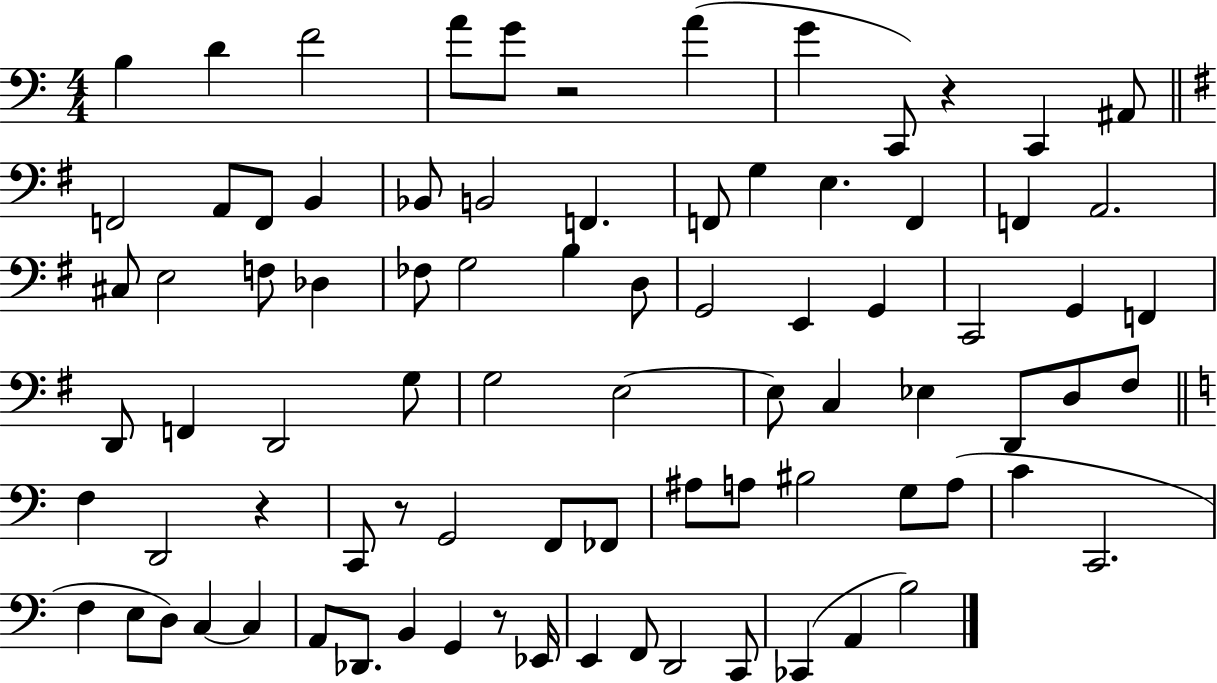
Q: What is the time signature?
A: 4/4